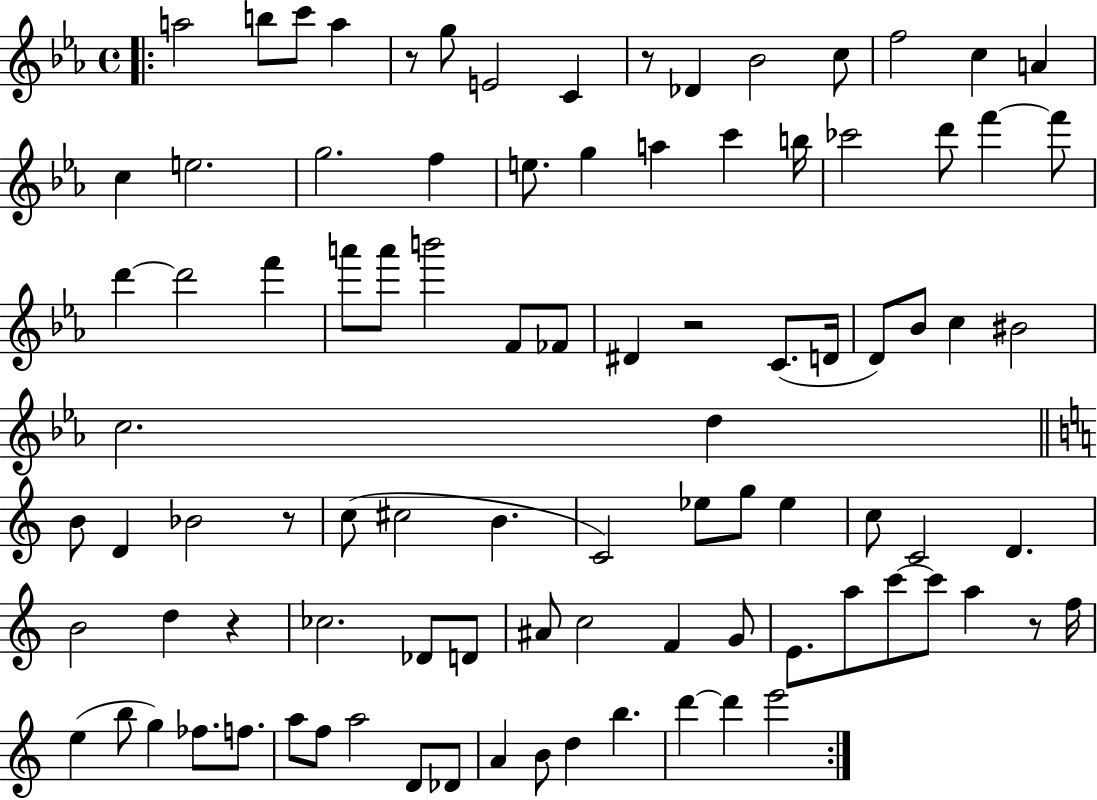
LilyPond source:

{
  \clef treble
  \time 4/4
  \defaultTimeSignature
  \key ees \major
  \repeat volta 2 { \bar ".|:" a''2 b''8 c'''8 a''4 | r8 g''8 e'2 c'4 | r8 des'4 bes'2 c''8 | f''2 c''4 a'4 | \break c''4 e''2. | g''2. f''4 | e''8. g''4 a''4 c'''4 b''16 | ces'''2 d'''8 f'''4~ f'''8 | \break d'''4~ d'''2 f'''4 | a'''8 a'''8 b'''2 f'8 fes'8 | dis'4 r2 c'8.( d'16 | d'8) bes'8 c''4 bis'2 | \break c''2. d''4 | \bar "||" \break \key a \minor b'8 d'4 bes'2 r8 | c''8( cis''2 b'4. | c'2) ees''8 g''8 ees''4 | c''8 c'2 d'4. | \break b'2 d''4 r4 | ces''2. des'8 d'8 | ais'8 c''2 f'4 g'8 | e'8. a''8 c'''8~ c'''8 a''4 r8 f''16 | \break e''4( b''8 g''4) fes''8. f''8. | a''8 f''8 a''2 d'8 des'8 | a'4 b'8 d''4 b''4. | d'''4~ d'''4 e'''2 | \break }
}